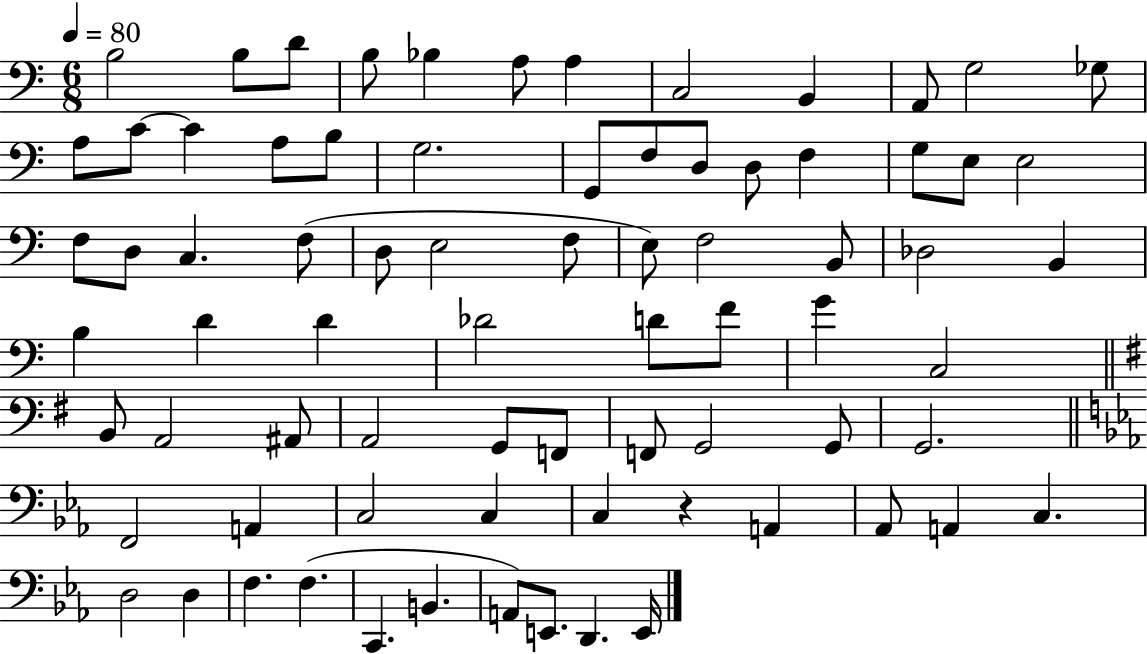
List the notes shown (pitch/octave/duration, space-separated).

B3/h B3/e D4/e B3/e Bb3/q A3/e A3/q C3/h B2/q A2/e G3/h Gb3/e A3/e C4/e C4/q A3/e B3/e G3/h. G2/e F3/e D3/e D3/e F3/q G3/e E3/e E3/h F3/e D3/e C3/q. F3/e D3/e E3/h F3/e E3/e F3/h B2/e Db3/h B2/q B3/q D4/q D4/q Db4/h D4/e F4/e G4/q C3/h B2/e A2/h A#2/e A2/h G2/e F2/e F2/e G2/h G2/e G2/h. F2/h A2/q C3/h C3/q C3/q R/q A2/q Ab2/e A2/q C3/q. D3/h D3/q F3/q. F3/q. C2/q. B2/q. A2/e E2/e. D2/q. E2/s